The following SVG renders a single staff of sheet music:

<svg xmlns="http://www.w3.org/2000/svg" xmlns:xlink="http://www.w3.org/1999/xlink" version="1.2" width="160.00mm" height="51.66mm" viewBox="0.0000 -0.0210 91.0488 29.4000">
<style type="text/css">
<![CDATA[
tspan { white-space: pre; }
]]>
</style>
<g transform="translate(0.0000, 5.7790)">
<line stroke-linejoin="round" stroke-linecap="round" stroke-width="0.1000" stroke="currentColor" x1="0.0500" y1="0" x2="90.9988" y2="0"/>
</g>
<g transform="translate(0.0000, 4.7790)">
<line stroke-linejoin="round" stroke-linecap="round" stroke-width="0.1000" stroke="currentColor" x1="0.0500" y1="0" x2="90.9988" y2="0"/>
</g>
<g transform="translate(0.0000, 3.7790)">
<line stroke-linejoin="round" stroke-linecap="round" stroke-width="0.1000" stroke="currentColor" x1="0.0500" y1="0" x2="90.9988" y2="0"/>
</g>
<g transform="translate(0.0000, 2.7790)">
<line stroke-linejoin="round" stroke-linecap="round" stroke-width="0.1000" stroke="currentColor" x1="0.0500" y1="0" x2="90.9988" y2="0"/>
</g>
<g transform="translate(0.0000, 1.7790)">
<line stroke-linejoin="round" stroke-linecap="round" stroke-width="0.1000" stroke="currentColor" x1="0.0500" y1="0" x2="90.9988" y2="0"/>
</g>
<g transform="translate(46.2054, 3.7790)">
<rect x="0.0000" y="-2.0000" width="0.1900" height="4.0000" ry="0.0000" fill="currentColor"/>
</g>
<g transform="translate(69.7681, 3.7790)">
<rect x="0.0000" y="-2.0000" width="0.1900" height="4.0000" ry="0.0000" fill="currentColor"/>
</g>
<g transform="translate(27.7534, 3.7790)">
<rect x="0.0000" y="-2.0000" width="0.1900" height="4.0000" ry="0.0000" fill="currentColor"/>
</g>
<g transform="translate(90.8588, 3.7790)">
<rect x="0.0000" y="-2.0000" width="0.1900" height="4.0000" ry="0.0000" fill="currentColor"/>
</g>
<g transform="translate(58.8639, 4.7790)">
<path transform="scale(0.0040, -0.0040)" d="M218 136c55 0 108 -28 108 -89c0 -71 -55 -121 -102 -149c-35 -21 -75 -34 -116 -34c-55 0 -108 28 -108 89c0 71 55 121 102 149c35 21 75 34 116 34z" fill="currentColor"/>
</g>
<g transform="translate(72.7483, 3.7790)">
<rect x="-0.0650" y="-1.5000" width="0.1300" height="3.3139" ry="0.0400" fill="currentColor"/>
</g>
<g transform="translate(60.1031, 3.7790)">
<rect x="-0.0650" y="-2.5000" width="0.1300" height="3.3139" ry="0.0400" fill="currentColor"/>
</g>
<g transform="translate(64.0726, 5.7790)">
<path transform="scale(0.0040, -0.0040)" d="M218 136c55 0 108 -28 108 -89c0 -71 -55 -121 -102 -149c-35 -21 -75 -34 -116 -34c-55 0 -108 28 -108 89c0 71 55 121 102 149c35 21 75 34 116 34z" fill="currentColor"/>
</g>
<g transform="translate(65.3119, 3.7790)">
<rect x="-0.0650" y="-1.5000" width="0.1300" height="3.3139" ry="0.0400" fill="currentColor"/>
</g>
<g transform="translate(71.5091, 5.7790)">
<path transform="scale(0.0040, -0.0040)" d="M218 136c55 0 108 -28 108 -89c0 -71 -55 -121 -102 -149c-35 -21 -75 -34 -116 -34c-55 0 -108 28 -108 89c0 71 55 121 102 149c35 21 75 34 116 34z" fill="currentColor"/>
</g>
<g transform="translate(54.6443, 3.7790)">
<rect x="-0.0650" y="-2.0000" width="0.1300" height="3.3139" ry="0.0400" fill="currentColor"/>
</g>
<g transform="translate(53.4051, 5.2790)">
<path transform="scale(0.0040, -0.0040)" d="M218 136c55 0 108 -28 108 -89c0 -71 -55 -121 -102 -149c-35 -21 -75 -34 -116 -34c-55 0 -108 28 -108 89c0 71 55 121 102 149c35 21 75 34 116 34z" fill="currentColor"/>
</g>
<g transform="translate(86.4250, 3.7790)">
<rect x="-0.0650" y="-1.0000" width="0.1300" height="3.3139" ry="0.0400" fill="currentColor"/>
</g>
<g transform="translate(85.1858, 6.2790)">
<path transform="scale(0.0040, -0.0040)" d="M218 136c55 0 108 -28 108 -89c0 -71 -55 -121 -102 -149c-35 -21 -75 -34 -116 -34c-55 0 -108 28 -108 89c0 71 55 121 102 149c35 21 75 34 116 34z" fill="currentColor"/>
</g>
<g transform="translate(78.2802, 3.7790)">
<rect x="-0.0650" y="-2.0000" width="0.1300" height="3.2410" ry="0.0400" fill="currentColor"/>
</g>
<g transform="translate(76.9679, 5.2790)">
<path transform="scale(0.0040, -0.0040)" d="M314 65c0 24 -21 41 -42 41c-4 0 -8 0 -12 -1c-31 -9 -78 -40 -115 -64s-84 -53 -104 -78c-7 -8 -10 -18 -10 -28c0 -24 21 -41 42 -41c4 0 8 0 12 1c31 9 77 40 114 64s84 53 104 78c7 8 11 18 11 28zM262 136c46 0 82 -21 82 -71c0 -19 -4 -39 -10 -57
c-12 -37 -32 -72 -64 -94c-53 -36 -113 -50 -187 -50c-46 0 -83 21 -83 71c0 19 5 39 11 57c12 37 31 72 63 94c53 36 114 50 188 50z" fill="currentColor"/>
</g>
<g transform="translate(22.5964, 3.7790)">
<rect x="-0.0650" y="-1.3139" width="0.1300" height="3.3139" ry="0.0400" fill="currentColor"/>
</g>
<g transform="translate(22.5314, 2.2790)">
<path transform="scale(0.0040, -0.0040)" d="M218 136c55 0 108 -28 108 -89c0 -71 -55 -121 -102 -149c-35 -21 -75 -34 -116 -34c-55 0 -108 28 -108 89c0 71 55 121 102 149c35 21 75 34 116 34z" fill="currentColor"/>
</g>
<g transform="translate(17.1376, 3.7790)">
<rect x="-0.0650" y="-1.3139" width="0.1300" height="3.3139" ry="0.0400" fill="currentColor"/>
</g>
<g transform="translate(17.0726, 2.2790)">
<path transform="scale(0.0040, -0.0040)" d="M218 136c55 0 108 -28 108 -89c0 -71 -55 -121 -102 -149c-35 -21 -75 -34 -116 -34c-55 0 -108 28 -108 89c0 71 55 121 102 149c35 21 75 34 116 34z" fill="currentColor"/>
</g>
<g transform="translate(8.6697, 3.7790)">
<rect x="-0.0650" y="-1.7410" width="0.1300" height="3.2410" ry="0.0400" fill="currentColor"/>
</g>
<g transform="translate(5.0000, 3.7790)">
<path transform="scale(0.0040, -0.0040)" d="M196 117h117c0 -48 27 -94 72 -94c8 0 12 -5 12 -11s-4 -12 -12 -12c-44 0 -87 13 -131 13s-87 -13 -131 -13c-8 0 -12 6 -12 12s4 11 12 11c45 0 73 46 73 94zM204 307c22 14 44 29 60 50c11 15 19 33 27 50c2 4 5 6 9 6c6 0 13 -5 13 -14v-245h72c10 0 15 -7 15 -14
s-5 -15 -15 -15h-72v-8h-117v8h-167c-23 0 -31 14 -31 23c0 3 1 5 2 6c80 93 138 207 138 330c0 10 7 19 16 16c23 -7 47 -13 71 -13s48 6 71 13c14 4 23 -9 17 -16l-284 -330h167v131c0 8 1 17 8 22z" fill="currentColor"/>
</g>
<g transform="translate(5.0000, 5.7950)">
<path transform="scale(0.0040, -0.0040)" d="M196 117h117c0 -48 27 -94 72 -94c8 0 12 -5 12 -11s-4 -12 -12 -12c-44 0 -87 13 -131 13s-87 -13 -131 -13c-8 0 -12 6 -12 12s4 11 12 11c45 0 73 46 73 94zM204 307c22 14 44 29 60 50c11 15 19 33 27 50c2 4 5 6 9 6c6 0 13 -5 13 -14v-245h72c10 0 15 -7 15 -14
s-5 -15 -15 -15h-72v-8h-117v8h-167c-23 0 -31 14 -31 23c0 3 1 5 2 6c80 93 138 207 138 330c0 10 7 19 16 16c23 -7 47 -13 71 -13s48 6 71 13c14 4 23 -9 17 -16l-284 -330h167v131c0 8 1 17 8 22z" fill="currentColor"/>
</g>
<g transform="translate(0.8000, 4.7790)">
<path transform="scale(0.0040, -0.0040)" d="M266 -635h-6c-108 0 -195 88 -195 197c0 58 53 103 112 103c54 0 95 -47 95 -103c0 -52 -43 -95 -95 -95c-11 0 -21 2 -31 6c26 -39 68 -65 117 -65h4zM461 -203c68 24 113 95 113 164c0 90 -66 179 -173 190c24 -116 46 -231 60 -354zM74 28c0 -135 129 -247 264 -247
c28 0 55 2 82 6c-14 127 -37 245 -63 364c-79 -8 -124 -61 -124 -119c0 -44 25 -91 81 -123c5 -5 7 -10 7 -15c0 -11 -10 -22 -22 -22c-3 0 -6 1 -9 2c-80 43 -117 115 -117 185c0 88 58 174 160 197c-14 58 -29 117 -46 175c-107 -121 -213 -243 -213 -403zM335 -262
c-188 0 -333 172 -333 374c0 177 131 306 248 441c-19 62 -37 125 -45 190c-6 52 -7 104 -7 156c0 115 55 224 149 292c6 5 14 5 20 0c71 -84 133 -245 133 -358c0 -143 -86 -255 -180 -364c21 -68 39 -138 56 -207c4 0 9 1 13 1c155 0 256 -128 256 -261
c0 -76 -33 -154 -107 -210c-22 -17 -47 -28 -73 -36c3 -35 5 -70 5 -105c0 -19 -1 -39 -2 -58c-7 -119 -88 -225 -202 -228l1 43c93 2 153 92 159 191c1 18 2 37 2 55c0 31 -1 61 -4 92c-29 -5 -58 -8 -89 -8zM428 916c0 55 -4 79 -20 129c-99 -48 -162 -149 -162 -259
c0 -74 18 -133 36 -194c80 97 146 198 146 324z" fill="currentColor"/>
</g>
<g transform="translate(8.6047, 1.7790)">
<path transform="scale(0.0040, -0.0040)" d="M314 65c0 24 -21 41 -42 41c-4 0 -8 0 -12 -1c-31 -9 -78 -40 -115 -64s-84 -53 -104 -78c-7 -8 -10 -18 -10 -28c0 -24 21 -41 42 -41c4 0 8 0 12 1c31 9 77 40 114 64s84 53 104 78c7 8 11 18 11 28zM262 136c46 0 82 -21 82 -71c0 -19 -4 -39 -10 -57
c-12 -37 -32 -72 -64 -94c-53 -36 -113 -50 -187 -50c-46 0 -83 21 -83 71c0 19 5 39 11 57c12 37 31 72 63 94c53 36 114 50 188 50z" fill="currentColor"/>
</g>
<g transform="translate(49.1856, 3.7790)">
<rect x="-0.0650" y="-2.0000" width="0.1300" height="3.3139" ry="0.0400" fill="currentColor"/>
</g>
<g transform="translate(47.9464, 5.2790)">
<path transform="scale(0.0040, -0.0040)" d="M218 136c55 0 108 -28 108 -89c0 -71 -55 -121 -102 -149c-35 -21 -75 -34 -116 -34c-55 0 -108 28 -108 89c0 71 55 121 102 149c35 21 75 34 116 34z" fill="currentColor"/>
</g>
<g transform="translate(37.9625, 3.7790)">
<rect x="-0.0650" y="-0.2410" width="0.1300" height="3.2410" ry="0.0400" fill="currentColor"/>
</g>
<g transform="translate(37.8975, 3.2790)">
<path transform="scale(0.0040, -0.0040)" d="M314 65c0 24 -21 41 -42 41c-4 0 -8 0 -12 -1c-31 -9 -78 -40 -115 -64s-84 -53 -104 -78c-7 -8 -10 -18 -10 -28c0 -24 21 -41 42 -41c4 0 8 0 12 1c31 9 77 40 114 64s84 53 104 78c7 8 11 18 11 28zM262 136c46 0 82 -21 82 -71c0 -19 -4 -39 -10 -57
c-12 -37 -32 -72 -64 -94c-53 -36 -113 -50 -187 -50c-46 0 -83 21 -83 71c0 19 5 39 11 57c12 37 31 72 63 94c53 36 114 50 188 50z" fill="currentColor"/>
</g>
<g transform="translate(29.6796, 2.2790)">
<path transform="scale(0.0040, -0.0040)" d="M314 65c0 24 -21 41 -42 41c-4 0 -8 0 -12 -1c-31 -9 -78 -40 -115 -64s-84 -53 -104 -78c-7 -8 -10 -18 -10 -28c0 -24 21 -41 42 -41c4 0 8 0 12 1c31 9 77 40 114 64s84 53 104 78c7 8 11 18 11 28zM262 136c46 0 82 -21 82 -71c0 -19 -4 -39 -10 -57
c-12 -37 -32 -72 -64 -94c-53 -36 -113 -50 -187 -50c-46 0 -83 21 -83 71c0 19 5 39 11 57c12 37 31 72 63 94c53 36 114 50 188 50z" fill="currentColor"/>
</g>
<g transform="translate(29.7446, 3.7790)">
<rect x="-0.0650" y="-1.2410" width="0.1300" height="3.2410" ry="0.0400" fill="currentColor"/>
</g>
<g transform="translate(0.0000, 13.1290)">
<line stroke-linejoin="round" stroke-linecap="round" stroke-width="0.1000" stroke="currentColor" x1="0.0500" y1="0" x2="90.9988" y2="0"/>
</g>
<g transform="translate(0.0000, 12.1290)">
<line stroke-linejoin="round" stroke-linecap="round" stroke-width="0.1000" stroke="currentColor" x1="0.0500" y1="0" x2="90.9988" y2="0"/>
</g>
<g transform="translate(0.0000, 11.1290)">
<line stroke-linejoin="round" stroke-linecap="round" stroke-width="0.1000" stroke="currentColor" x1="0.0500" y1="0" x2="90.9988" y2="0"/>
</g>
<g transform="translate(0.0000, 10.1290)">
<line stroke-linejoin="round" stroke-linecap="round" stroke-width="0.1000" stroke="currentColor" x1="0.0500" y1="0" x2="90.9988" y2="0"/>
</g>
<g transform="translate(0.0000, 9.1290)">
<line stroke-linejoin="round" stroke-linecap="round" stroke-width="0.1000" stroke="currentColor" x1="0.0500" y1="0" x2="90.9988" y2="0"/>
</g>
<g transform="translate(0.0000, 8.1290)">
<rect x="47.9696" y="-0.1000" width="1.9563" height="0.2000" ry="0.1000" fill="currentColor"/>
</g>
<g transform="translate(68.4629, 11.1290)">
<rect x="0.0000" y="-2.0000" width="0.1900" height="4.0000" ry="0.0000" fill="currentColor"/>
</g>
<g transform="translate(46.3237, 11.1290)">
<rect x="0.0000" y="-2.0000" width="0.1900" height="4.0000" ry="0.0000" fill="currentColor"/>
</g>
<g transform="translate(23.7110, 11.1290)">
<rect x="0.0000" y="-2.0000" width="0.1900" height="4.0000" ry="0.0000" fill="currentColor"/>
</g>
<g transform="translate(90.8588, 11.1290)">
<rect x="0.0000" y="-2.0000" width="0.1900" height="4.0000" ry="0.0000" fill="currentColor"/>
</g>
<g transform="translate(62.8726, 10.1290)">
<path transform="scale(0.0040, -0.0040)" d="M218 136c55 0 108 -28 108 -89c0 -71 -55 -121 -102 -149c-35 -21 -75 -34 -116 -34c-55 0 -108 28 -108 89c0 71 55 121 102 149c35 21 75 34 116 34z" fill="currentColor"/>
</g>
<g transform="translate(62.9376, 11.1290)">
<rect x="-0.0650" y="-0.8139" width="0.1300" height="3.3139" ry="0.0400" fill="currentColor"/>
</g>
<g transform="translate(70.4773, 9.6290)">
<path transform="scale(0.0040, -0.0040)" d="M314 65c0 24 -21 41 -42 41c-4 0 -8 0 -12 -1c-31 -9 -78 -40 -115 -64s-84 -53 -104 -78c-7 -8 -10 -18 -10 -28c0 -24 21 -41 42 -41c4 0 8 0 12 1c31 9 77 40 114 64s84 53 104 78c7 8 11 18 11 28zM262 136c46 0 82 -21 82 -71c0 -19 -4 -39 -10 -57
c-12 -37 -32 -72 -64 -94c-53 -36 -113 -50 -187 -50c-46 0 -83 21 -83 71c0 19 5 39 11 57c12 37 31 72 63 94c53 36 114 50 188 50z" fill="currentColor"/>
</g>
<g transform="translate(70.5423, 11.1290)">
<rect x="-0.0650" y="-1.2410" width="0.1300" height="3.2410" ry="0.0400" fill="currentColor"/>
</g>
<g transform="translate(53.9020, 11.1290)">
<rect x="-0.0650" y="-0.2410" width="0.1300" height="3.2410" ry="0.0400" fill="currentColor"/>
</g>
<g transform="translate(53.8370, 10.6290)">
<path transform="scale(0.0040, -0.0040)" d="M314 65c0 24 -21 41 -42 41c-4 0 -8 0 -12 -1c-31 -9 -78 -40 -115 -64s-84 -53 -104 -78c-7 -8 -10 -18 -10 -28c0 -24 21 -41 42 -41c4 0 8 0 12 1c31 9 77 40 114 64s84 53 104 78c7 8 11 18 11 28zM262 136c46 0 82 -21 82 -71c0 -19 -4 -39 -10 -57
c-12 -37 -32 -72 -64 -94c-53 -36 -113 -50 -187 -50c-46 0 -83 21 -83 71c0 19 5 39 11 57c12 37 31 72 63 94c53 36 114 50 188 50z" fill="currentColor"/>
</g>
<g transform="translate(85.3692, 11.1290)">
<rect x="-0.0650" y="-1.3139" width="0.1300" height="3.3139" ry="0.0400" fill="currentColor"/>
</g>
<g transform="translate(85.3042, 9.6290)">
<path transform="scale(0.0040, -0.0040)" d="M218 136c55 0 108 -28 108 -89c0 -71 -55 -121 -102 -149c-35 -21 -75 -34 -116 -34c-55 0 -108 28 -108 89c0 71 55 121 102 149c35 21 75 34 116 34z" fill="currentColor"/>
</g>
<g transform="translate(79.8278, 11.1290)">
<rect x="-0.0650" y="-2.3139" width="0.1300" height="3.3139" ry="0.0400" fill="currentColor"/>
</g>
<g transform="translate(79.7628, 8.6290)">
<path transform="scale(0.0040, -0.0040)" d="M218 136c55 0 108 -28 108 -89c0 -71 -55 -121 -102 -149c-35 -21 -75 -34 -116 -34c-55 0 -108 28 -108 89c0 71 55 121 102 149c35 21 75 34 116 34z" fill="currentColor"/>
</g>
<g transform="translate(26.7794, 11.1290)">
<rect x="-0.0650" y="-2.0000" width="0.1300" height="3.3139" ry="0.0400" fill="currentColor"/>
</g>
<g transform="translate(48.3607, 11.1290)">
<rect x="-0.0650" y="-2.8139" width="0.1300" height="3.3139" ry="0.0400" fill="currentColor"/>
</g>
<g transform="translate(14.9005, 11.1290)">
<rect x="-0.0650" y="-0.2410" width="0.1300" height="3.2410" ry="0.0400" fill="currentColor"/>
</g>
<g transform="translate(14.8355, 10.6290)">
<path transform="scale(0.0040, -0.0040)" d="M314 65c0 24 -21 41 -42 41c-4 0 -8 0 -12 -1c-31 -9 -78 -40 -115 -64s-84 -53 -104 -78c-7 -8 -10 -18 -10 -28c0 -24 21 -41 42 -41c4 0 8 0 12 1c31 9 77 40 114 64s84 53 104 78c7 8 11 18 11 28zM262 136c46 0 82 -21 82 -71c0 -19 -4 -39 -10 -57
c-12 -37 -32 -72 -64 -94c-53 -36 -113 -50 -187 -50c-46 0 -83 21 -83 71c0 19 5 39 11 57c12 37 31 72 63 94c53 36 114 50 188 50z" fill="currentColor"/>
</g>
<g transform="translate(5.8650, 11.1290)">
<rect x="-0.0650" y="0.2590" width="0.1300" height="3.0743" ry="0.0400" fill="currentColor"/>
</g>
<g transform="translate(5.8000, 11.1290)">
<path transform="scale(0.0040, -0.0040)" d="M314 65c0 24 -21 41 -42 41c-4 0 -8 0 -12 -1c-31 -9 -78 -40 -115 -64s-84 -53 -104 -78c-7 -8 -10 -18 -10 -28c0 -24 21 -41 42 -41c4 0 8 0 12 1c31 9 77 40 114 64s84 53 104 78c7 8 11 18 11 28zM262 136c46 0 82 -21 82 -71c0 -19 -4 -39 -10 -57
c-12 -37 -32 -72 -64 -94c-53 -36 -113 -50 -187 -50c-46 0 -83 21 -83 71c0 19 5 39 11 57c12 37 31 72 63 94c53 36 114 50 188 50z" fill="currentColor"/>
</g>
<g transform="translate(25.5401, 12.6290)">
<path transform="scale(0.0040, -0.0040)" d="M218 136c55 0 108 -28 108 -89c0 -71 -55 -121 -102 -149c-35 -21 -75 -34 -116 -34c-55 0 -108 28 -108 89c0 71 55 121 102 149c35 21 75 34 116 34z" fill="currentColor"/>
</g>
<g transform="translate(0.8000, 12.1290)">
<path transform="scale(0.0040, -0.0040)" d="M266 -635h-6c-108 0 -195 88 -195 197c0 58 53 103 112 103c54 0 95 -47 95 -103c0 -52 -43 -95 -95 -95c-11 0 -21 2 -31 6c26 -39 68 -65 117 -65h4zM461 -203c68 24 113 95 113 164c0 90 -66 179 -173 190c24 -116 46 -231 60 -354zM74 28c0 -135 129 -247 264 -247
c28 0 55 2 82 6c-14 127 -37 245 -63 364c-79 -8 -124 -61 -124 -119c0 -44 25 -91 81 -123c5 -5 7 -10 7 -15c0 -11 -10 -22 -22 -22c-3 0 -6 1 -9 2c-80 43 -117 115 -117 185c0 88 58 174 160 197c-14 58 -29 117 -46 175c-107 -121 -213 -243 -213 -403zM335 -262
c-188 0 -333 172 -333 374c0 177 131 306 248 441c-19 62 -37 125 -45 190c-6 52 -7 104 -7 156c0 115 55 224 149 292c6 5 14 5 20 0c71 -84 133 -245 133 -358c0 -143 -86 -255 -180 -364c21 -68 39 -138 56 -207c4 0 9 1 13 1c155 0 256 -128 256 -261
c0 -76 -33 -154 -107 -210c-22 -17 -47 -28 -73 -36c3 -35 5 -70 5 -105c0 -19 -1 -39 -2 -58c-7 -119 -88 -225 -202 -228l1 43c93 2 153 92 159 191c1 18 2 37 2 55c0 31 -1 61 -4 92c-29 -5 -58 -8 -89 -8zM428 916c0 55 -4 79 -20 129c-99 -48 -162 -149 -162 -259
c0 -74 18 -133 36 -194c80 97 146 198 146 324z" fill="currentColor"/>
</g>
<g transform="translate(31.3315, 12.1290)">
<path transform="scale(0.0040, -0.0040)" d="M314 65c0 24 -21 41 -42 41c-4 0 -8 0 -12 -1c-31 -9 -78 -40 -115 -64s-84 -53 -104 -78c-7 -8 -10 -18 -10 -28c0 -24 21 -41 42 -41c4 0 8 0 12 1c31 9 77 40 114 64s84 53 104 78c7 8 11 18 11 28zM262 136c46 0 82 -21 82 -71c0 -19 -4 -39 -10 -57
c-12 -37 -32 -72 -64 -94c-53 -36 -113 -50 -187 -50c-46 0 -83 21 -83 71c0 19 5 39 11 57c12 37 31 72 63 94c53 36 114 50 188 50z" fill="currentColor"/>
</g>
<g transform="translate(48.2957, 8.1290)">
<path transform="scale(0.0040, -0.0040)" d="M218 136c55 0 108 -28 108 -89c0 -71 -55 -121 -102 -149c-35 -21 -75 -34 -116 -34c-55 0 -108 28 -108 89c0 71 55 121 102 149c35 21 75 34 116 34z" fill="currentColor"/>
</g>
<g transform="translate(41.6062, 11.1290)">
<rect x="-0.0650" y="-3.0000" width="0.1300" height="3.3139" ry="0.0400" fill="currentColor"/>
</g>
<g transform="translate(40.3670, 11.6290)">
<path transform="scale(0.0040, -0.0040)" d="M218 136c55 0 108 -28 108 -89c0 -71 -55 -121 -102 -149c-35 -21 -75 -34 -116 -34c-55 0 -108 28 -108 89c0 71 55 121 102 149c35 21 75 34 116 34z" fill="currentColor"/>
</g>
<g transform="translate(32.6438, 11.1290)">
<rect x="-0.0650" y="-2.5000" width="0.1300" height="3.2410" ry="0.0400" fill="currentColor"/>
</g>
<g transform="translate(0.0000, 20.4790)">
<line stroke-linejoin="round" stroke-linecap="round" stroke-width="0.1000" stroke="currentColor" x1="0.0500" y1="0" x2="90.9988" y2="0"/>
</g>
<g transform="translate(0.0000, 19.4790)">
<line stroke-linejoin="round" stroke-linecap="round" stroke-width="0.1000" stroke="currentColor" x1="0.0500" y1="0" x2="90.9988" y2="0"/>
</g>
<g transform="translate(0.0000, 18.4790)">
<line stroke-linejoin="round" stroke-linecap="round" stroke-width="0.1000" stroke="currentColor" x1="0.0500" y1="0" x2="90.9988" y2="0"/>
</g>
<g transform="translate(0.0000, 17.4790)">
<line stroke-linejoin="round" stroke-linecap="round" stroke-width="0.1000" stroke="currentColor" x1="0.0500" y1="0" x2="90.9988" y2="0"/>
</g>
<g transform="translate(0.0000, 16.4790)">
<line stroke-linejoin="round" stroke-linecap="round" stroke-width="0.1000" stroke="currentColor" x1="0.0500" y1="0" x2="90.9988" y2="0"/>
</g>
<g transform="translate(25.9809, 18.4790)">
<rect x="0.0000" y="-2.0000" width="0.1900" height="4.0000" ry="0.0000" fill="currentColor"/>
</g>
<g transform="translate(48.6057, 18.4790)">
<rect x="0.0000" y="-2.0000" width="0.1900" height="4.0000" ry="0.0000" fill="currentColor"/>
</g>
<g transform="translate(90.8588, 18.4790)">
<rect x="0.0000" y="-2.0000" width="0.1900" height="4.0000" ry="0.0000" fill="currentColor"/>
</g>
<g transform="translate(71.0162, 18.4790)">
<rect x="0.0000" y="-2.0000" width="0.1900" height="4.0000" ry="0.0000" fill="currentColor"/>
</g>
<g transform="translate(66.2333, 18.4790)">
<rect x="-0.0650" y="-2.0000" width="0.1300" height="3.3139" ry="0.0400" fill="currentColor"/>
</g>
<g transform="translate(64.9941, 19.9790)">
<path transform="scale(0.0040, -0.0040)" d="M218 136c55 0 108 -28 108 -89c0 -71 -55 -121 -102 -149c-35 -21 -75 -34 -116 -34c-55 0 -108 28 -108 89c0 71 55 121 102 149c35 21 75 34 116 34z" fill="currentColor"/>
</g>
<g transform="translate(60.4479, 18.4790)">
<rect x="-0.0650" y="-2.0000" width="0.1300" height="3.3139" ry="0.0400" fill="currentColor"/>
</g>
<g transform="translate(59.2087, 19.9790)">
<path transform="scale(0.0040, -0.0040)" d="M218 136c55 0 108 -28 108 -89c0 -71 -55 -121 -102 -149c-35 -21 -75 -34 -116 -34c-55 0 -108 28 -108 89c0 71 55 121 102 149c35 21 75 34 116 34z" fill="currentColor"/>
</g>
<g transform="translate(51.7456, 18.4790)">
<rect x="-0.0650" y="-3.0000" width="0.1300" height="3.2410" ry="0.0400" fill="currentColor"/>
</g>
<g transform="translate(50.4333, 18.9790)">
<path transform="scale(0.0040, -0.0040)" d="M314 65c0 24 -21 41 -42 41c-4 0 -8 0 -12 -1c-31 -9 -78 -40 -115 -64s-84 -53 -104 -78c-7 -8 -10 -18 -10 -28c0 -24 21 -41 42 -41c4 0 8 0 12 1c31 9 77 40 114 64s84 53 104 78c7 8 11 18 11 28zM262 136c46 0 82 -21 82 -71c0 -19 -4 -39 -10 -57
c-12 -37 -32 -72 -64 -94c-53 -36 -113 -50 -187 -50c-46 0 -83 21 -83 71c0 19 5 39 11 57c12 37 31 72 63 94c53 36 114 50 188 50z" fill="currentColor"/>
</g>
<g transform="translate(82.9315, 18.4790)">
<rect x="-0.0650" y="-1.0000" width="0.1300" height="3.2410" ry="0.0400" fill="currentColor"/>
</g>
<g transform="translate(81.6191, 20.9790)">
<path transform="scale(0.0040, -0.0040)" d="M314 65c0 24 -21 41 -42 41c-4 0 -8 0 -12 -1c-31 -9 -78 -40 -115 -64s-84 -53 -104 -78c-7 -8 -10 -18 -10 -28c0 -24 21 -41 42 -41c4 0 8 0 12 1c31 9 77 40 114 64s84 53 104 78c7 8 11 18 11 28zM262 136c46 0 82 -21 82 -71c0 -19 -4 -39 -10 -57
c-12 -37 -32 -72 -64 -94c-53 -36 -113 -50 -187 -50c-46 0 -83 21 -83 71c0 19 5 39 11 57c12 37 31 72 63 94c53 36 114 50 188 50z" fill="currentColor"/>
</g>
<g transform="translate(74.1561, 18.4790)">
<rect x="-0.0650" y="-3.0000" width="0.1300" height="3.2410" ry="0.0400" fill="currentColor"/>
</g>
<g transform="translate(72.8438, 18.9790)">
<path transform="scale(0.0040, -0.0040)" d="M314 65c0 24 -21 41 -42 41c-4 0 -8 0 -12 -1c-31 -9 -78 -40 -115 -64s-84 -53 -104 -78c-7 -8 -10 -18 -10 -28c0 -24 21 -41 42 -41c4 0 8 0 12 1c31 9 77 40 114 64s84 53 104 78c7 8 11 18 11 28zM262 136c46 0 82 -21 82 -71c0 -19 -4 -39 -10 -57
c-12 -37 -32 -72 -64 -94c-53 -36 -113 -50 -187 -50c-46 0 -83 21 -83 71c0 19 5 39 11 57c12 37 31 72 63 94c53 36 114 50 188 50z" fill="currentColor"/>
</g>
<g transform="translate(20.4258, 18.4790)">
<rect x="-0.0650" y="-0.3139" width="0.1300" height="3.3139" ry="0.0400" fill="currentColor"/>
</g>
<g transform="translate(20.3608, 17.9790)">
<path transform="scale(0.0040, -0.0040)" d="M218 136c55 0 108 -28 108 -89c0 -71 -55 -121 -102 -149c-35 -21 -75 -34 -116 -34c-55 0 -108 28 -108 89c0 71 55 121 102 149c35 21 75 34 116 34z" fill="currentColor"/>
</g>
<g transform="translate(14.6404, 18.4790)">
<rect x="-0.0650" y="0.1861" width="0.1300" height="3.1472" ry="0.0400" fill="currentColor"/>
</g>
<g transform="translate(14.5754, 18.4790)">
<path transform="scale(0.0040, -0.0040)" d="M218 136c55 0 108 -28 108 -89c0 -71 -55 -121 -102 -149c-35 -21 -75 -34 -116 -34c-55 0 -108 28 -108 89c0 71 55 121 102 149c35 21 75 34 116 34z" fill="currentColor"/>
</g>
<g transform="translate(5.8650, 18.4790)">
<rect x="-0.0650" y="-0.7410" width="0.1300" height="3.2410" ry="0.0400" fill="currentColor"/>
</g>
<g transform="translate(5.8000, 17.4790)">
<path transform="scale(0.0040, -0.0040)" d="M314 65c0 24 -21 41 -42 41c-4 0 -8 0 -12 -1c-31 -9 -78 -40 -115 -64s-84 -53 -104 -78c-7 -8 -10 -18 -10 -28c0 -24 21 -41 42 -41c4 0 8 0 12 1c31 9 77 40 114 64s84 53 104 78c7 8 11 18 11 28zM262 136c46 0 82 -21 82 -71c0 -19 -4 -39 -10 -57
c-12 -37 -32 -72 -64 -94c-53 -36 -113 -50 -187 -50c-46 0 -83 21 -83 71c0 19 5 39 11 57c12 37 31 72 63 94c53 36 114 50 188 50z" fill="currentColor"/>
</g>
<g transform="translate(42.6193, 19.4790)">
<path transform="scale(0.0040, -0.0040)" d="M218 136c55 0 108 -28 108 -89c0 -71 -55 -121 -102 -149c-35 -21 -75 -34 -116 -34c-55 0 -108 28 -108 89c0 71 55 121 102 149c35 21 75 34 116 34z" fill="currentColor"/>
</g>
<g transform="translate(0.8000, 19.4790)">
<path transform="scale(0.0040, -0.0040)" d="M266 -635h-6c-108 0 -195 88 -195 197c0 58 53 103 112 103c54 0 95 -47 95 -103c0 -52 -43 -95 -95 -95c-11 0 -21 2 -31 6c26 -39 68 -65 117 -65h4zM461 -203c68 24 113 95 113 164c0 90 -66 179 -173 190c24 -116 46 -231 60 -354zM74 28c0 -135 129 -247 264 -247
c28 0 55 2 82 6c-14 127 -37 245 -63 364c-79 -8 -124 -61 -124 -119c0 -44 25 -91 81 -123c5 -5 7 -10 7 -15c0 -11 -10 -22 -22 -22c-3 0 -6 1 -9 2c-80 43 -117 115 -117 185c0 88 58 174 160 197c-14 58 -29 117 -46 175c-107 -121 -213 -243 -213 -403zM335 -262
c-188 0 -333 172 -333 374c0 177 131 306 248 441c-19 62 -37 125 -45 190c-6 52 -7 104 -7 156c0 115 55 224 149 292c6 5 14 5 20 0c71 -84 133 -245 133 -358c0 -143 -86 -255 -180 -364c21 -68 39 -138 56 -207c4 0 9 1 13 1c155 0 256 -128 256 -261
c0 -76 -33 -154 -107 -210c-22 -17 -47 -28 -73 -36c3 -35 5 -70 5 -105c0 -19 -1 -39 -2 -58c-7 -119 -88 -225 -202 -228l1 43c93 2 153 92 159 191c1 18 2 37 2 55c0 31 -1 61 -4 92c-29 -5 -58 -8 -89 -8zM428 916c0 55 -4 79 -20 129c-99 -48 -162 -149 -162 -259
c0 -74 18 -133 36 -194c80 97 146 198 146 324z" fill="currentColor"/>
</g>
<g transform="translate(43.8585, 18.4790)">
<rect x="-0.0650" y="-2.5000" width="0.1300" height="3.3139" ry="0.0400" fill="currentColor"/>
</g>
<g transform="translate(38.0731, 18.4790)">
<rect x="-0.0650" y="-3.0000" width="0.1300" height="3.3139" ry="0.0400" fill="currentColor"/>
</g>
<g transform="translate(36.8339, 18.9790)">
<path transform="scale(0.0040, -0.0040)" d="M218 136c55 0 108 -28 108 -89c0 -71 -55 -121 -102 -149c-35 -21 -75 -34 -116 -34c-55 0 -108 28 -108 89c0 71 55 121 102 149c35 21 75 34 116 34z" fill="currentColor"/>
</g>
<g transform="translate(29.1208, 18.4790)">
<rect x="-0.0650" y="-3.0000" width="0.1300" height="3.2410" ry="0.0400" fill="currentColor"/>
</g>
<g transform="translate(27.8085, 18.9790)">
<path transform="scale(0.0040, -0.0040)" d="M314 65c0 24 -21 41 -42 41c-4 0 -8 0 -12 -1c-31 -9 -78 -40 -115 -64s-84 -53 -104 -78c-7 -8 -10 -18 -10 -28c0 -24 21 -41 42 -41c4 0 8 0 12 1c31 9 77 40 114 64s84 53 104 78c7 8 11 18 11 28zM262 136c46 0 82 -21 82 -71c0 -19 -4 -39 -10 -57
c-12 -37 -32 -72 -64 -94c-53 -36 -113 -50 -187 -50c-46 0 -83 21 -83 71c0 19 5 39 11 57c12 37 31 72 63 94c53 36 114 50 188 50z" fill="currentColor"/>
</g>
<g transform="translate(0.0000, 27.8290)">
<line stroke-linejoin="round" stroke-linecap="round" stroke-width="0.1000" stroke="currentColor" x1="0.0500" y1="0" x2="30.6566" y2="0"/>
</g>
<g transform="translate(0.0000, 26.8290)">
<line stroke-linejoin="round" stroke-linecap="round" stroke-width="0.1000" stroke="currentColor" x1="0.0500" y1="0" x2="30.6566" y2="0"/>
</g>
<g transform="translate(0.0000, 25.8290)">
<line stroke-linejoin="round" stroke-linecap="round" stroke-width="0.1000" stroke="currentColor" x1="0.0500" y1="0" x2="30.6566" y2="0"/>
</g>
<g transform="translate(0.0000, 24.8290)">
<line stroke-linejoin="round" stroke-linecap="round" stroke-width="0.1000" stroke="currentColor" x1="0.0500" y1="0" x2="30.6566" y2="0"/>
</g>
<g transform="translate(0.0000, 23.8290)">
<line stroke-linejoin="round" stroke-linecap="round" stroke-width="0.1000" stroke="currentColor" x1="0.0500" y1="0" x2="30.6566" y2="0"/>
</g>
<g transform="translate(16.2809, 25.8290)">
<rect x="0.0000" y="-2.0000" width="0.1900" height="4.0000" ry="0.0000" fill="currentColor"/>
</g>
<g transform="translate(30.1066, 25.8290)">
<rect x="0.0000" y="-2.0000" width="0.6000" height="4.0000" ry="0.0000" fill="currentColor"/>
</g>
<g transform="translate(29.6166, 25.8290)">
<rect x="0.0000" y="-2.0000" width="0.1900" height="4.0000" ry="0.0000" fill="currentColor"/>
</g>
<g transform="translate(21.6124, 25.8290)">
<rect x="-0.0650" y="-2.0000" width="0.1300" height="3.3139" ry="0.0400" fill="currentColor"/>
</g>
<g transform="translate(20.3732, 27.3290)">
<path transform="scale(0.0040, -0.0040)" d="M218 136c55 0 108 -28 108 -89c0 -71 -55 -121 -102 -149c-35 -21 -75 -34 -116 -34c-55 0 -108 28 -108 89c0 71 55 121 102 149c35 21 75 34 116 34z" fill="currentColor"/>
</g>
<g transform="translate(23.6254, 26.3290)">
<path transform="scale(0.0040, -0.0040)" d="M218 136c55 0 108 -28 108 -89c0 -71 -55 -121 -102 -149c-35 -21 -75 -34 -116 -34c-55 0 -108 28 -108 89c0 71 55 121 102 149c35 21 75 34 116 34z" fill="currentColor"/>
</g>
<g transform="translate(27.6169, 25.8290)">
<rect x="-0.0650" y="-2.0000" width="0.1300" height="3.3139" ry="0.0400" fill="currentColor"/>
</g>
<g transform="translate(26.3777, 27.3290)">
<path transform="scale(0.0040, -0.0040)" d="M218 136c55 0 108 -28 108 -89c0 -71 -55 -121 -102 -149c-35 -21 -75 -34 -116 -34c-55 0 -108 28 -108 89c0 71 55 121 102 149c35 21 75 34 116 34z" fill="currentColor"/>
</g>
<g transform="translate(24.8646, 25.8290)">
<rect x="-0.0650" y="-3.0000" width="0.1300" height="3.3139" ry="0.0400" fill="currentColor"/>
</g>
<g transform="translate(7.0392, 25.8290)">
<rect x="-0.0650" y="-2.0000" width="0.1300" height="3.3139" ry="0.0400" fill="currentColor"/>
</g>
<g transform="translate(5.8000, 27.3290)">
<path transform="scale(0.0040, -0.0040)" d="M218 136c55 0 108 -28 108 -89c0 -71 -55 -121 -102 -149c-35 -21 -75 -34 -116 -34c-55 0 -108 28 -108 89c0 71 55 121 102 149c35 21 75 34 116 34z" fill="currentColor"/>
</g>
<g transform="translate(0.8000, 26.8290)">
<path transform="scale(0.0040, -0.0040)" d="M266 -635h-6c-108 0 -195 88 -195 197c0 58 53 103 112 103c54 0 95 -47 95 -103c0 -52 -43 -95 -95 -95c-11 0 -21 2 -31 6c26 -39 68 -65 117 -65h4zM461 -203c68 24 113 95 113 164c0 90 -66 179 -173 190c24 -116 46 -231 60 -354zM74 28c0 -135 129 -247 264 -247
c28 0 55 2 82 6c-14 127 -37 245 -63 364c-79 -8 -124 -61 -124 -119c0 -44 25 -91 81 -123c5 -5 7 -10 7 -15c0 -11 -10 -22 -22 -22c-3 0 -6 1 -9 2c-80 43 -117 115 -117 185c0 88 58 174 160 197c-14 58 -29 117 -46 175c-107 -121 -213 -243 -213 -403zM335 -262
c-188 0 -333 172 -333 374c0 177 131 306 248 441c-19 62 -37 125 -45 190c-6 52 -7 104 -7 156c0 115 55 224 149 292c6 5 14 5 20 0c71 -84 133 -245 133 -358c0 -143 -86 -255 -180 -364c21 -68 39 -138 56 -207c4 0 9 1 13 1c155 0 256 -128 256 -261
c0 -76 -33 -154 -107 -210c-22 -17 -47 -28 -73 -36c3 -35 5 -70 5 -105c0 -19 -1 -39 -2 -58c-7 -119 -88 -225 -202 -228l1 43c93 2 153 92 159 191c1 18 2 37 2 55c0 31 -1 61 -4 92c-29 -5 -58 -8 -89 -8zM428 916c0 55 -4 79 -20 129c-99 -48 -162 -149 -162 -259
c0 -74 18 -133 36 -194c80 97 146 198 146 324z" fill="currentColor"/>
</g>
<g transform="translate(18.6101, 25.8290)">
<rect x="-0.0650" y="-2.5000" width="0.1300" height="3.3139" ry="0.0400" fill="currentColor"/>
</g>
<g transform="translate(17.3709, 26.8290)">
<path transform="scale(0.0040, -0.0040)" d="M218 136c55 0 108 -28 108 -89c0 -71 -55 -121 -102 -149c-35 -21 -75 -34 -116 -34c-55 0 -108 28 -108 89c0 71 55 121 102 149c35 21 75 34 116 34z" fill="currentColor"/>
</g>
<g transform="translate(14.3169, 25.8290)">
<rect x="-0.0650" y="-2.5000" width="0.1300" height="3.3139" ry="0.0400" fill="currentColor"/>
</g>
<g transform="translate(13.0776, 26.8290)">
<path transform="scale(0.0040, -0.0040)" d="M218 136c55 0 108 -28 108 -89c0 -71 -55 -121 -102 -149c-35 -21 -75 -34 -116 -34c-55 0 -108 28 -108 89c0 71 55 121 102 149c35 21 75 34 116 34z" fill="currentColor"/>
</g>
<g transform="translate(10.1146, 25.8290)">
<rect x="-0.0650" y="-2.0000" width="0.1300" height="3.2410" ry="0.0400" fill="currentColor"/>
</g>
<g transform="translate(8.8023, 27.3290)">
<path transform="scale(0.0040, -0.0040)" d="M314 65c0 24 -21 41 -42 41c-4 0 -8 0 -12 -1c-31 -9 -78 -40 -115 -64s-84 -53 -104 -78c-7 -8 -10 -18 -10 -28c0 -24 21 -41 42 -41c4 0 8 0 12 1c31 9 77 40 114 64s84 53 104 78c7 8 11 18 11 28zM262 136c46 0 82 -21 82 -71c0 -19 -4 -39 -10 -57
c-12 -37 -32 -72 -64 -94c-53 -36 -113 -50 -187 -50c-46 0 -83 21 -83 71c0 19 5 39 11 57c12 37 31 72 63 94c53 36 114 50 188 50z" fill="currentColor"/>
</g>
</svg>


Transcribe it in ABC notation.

X:1
T:
M:4/4
L:1/8
K:C
f4 e2 e2 | e4 c4 | F2 F2 G2 E2 | E2 F4 D2 |
B4 c4 | F2 G4 A2 | a2 c4 d2 | e4 g2 e2 |
d4 B2 c2 | A4 A2 G2 | A4 F2 F2 | A4 D4 |
F2 F4 G2 | G2 F2 A2 F2 |]